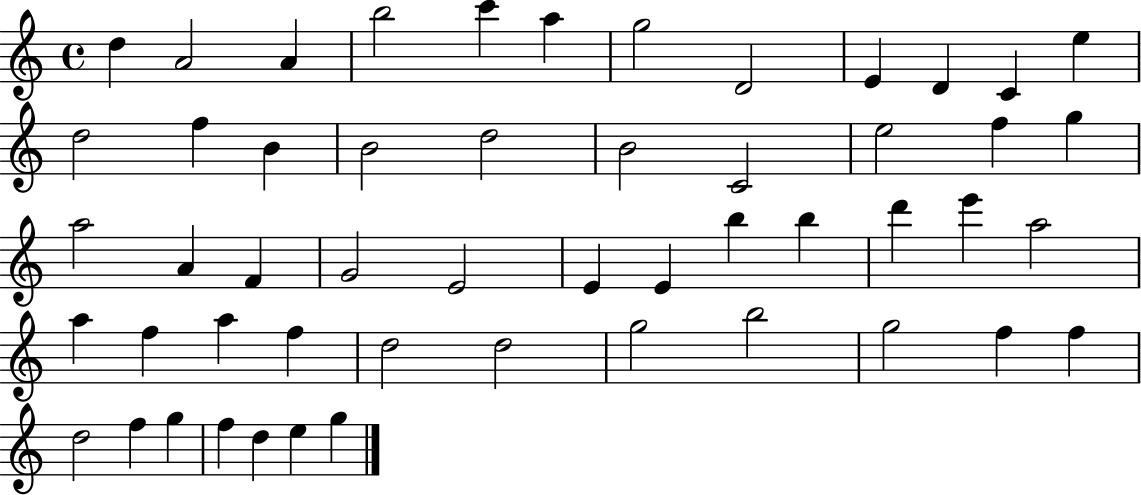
{
  \clef treble
  \time 4/4
  \defaultTimeSignature
  \key c \major
  d''4 a'2 a'4 | b''2 c'''4 a''4 | g''2 d'2 | e'4 d'4 c'4 e''4 | \break d''2 f''4 b'4 | b'2 d''2 | b'2 c'2 | e''2 f''4 g''4 | \break a''2 a'4 f'4 | g'2 e'2 | e'4 e'4 b''4 b''4 | d'''4 e'''4 a''2 | \break a''4 f''4 a''4 f''4 | d''2 d''2 | g''2 b''2 | g''2 f''4 f''4 | \break d''2 f''4 g''4 | f''4 d''4 e''4 g''4 | \bar "|."
}